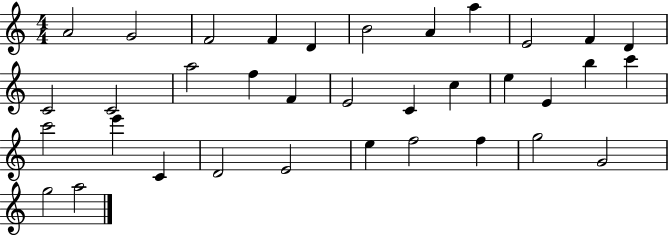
{
  \clef treble
  \numericTimeSignature
  \time 4/4
  \key c \major
  a'2 g'2 | f'2 f'4 d'4 | b'2 a'4 a''4 | e'2 f'4 d'4 | \break c'2 c'2 | a''2 f''4 f'4 | e'2 c'4 c''4 | e''4 e'4 b''4 c'''4 | \break c'''2 e'''4 c'4 | d'2 e'2 | e''4 f''2 f''4 | g''2 g'2 | \break g''2 a''2 | \bar "|."
}